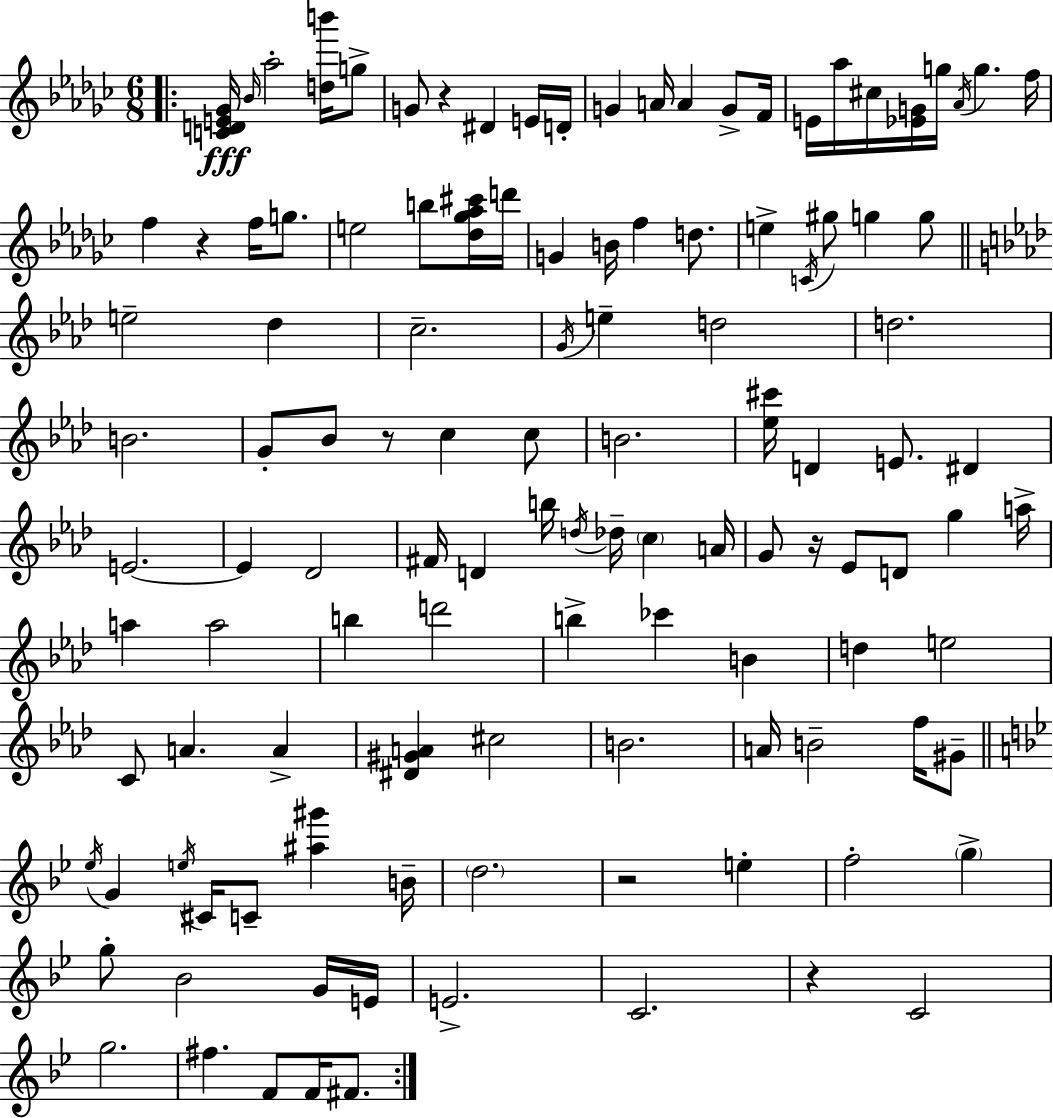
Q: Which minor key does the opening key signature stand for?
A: Eb minor